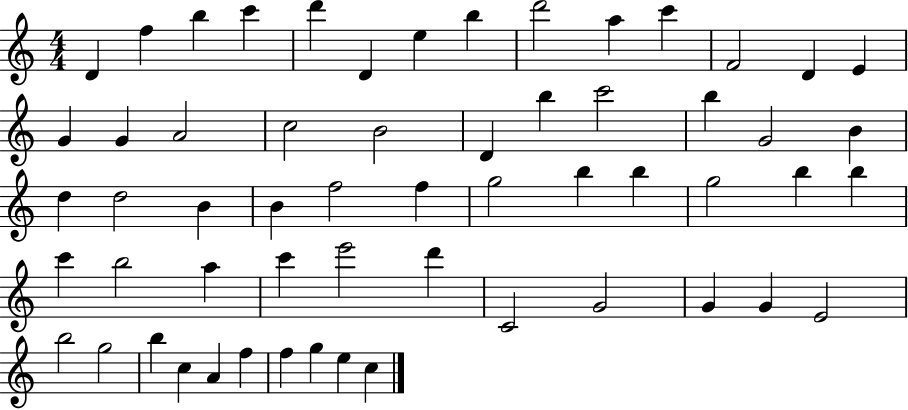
X:1
T:
M:4/4
L:1/8
K:C
D2 f2 b2 c'2 | d'2 D2 e2 b2 | d'4 a2 c'2 | F4 D2 E2 |
G2 G2 A4 | c4 B4 | D2 b2 c'4 | b2 G4 B2 |
d2 d4 B2 | B2 f4 f2 | g4 b2 b2 | g4 b2 b2 |
c'2 b4 a2 | c'2 e'4 d'2 | C4 G4 | G2 G2 E4 |
b4 g4 | b2 c2 A2 f2 | f2 g2 e2 c2 |]